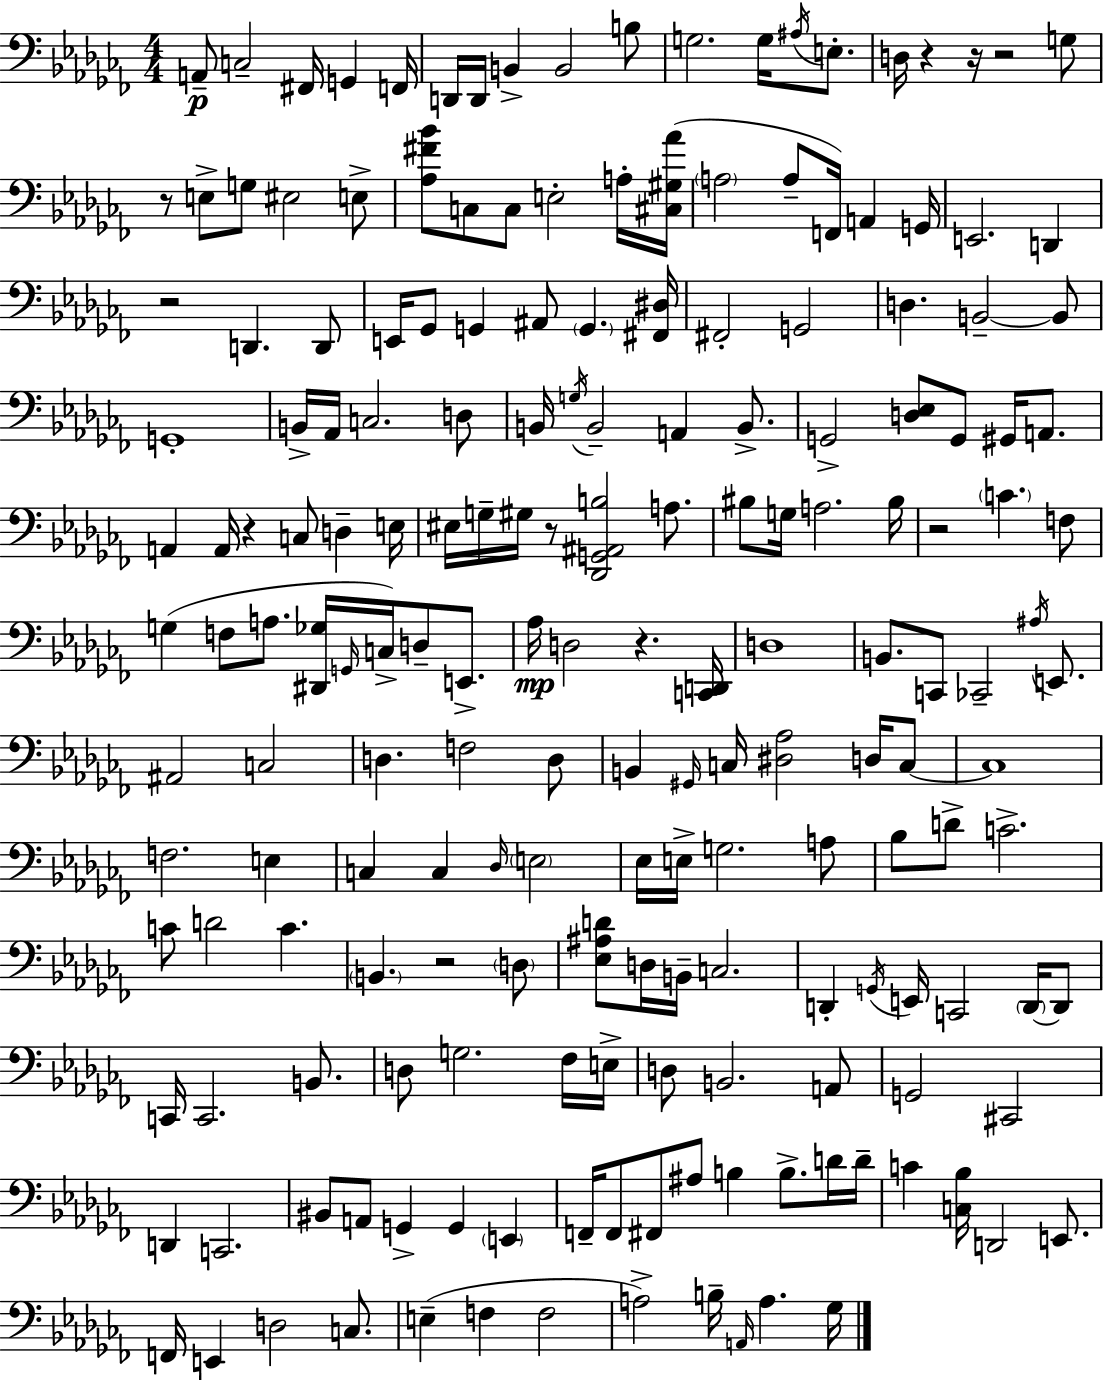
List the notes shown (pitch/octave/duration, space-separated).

A2/e C3/h F#2/s G2/q F2/s D2/s D2/s B2/q B2/h B3/e G3/h. G3/s {A#3/s} E3/e. D3/s R/q R/s R/h G3/e R/e E3/e G3/e E#3/h E3/e [Ab3,F#4,Bb4]/e C3/e C3/e E3/h A3/s [C#3,G#3,Ab4]/s A3/h A3/e F2/s A2/q G2/s E2/h. D2/q R/h D2/q. D2/e E2/s Gb2/e G2/q A#2/e G2/q. [F#2,D#3]/s F#2/h G2/h D3/q. B2/h B2/e G2/w B2/s Ab2/s C3/h. D3/e B2/s {G3/s} B2/h A2/q B2/e. G2/h [D3,Eb3]/e G2/e G#2/s A2/e. A2/q A2/s R/q C3/e D3/q E3/s E#3/s G3/s G#3/s R/e [Db2,G2,A#2,B3]/h A3/e. B#3/e G3/s A3/h. B#3/s R/h C4/q. F3/e G3/q F3/e A3/e. [D#2,Gb3]/s {G2/s} C3/s D3/e E2/e. Ab3/s D3/h R/q. [C2,D2]/s D3/w B2/e. C2/e Cb2/h {A#3/s} E2/e. A#2/h C3/h D3/q. F3/h D3/e B2/q {G#2/s} C3/s [D#3,Ab3]/h D3/s C3/e C3/w F3/h. E3/q C3/q C3/q {Db3/s} E3/h Eb3/s E3/s G3/h. A3/e Bb3/e D4/e C4/h. C4/e D4/h C4/q. B2/q. R/h D3/e [Eb3,A#3,D4]/e D3/s B2/s C3/h. D2/q {G2/s} E2/s C2/h D2/s D2/e C2/s C2/h. B2/e. D3/e G3/h. Fb3/s E3/s D3/e B2/h. A2/e G2/h C#2/h D2/q C2/h. B#2/e A2/e G2/q G2/q E2/q F2/s F2/e F#2/e A#3/e B3/q B3/e. D4/s D4/s C4/q [C3,Bb3]/s D2/h E2/e. F2/s E2/q D3/h C3/e. E3/q F3/q F3/h A3/h B3/s {A2/s} A3/q. Gb3/s